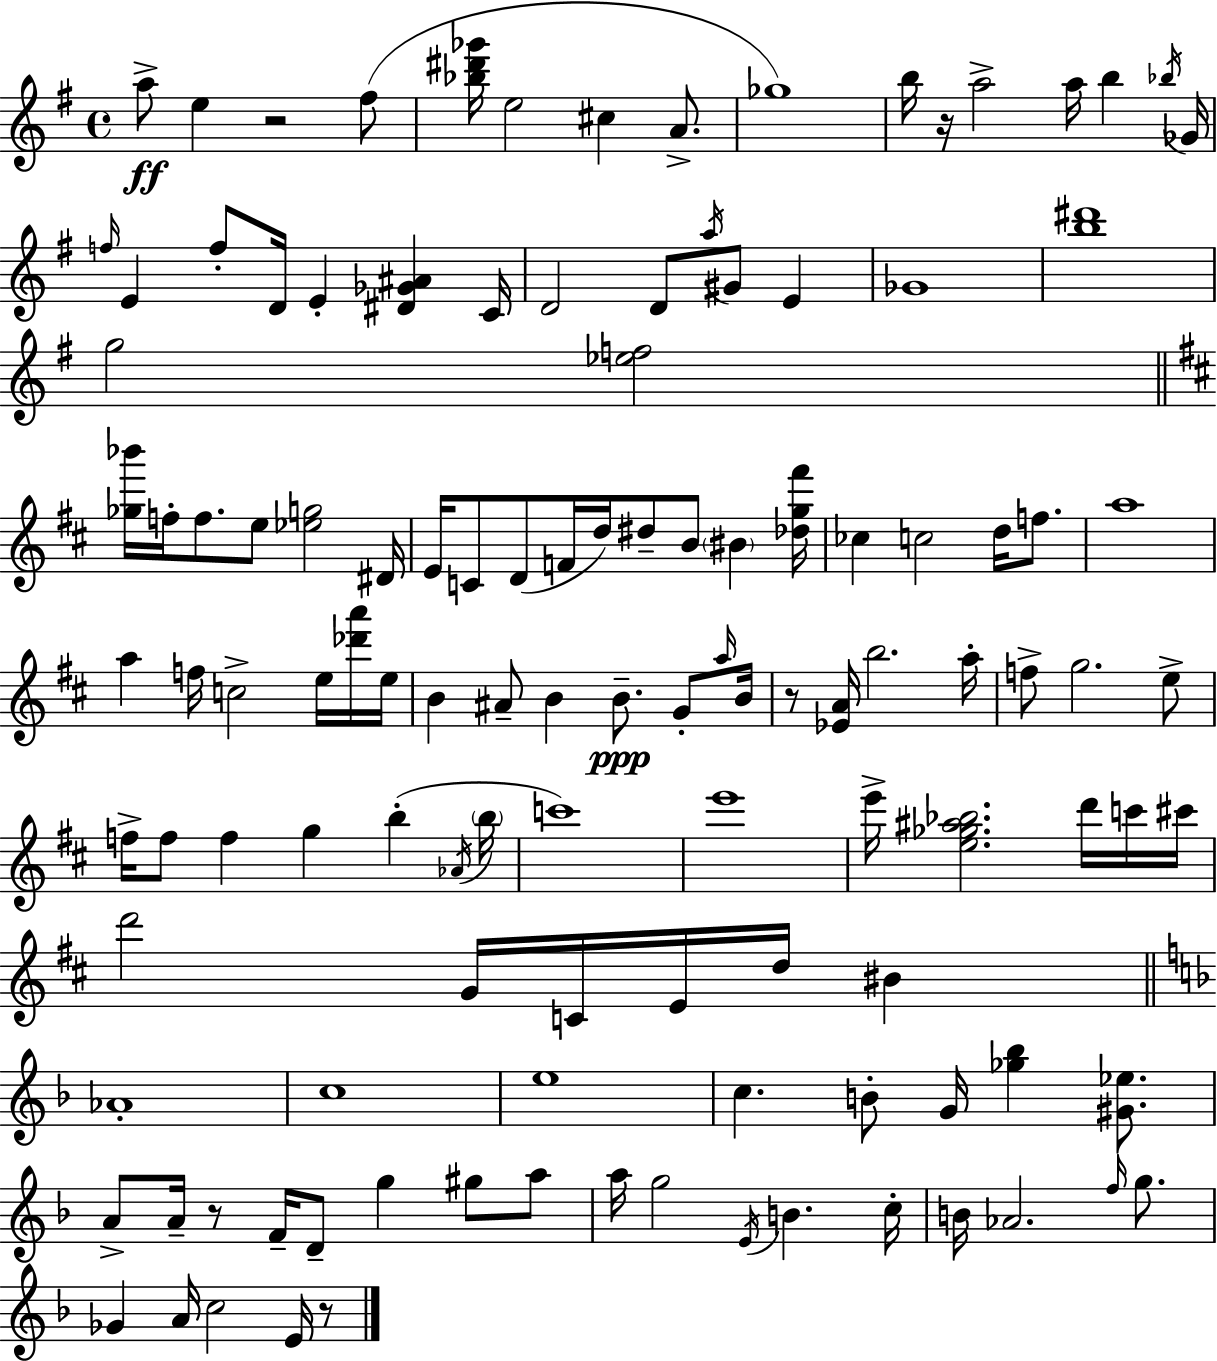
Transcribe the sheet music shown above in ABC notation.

X:1
T:
M:C
L:1/8
K:Em
!ff!!accent!a e2 z4 (f | [_b^d'_g']/2 e4 ^c2 !accent!A3/2 | _g8) | b/2 z/2 !accent!a4 a/2 b2 {/_b/2} _G/2 |
{=f/2} E2 .=f D/2 .E2 [^D_G^A]2 C/2 | D4 D {/a/2} ^G E2 | _G8 | [b^d']8 |
g4 [_e=f]4 ||
K:D
[_g_b']/2 .=f/2 =f3/2 e [_e=g]4 ^D/2 | E/2 =C (D =F/2 d/2) !tenuto!^d B ^B2 [_dg^f']/2 | _c2 =c4 d/2 =f3/2 | a8 |
a2 =f/2 !accent!=c4 e/2 [_d'a']/2 e/2 | B2 !tenuto!^A B2 !ppp!!tenuto!B3/2 .G {=a/2} B/2 | z [_EA]/2 b6 .a/2 | !accent!=f g6 !accent!e |
!accent!=f/2 =f =f2 g2 (.b2 {/_A/2} b/2 | =c'8) | e'8 | !accent!e'/2 [e_g^a_b]6 d'/2 =c'/2 ^c'/2 |
d'4 G/2 =C/2 E/2 d/2 ^B2 ||
K:F
._A8 | c8 | e8 | c3 .=B G/2 [_g_b]2 [^G_e]3/2 |
!accent!A !tenuto!A/2 z !tenuto!F/2 !tenuto!D g2 ^g a | a/2 g4 {/E/2} =B3 .c/2 | =B/2 _A6 {f/2} g3/2 | _G2 A/2 c4 E/2 z |]